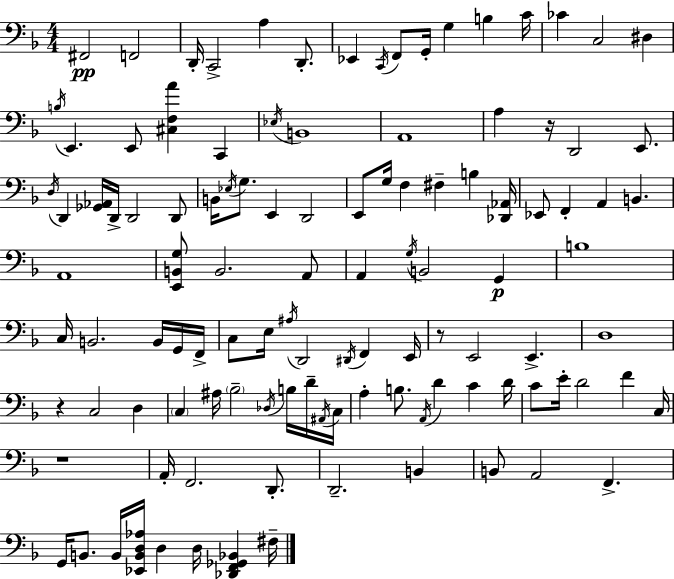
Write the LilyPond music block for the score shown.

{
  \clef bass
  \numericTimeSignature
  \time 4/4
  \key d \minor
  fis,2\pp f,2 | d,16-. c,2-> a4 d,8.-. | ees,4 \acciaccatura { c,16 } f,8 g,16-. g4 b4 c'16 | ces'4 c2 dis4 | \break \acciaccatura { b16 } e,4. e,8 <cis f a'>4 c,4 | \acciaccatura { ees16 } b,1 | a,1 | a4 r16 d,2 e,8. | \break \acciaccatura { d16 } d,4 <ges, aes,>16 d,16-> d,2 d,8 | b,16 \acciaccatura { ees16 } g8. e,4 d,2 | e,8 g16 f4 fis4-- b4 <des, aes,>16 | ees,8 f,4-. a,4 b,4. | \break a,1 | <e, b, g>8 b,2. a,8 | a,4 \acciaccatura { g16 } b,2 g,4\p | b1 | \break c16 b,2. b,16 g,16 f,16-> | c8 e16 \acciaccatura { ais16 } d,2 \acciaccatura { dis,16 } f,4 e,16 | r8 e,2 e,4.-> | d1 | \break r4 c2 d4 | \parenthesize c4 ais16 \parenthesize bes2-- \acciaccatura { des16 } b16 d'16-- \acciaccatura { ais,16 } c16 | a4-. b8. \acciaccatura { a,16 } d'4 c'4 d'16 | c'8 e'16-. d'2 f'4 c16 | \break r1 | a,16-. f,2. d,8.-. | d,2.-- b,4 | b,8 a,2 f,4.-> | \break g,16 b,8. b,16 <ees, b, d aes>16 d4 d16 <des, f, ges, bes,>4 fis16-- | \bar "|."
}